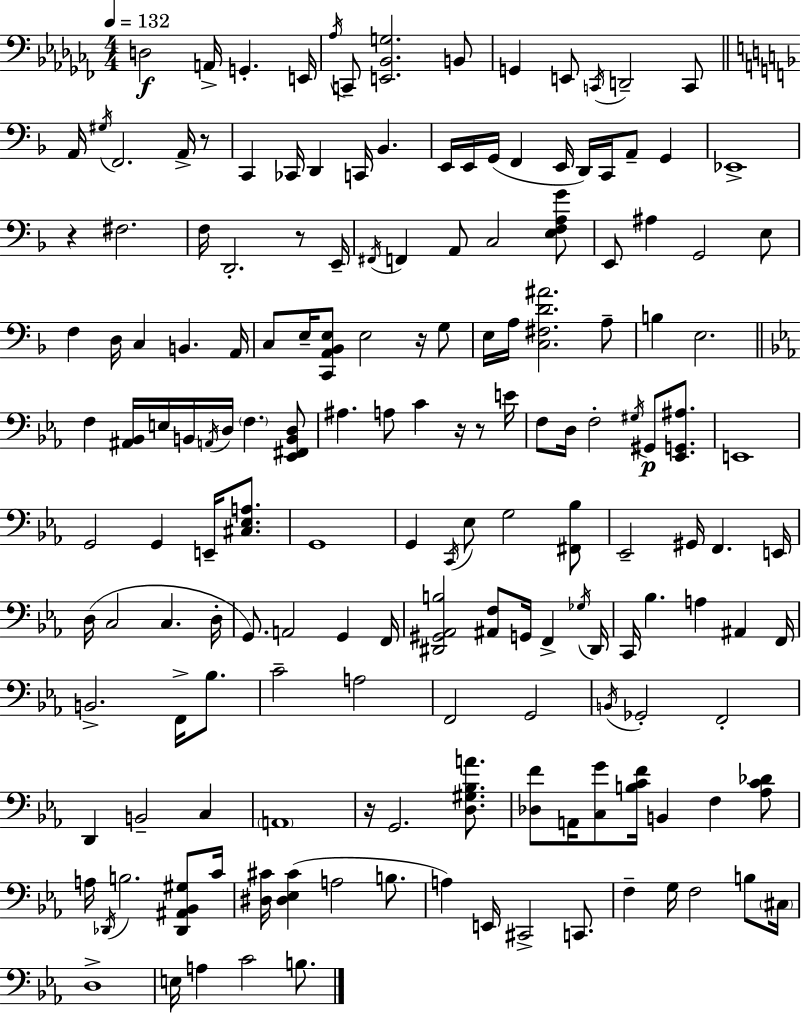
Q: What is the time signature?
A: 4/4